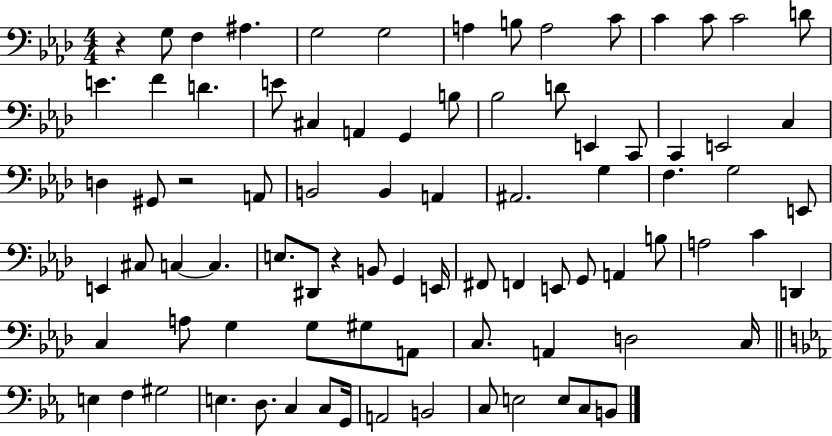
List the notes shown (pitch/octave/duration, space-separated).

R/q G3/e F3/q A#3/q. G3/h G3/h A3/q B3/e A3/h C4/e C4/q C4/e C4/h D4/e E4/q. F4/q D4/q. E4/e C#3/q A2/q G2/q B3/e Bb3/h D4/e E2/q C2/e C2/q E2/h C3/q D3/q G#2/e R/h A2/e B2/h B2/q A2/q A#2/h. G3/q F3/q. G3/h E2/e E2/q C#3/e C3/q C3/q. E3/e. D#2/e R/q B2/e G2/q E2/s F#2/e F2/q E2/e G2/e A2/q B3/e A3/h C4/q D2/q C3/q A3/e G3/q G3/e G#3/e A2/e C3/e. A2/q D3/h C3/s E3/q F3/q G#3/h E3/q. D3/e. C3/q C3/e G2/s A2/h B2/h C3/e E3/h E3/e C3/e B2/e